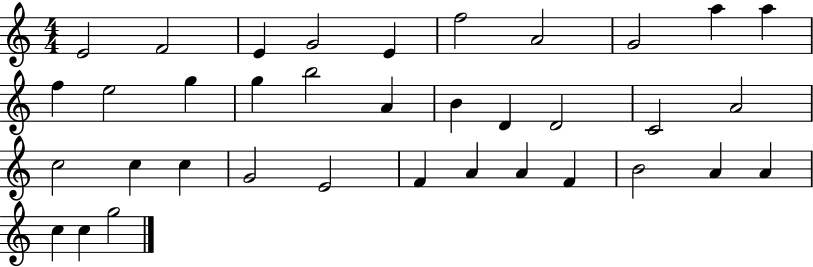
E4/h F4/h E4/q G4/h E4/q F5/h A4/h G4/h A5/q A5/q F5/q E5/h G5/q G5/q B5/h A4/q B4/q D4/q D4/h C4/h A4/h C5/h C5/q C5/q G4/h E4/h F4/q A4/q A4/q F4/q B4/h A4/q A4/q C5/q C5/q G5/h